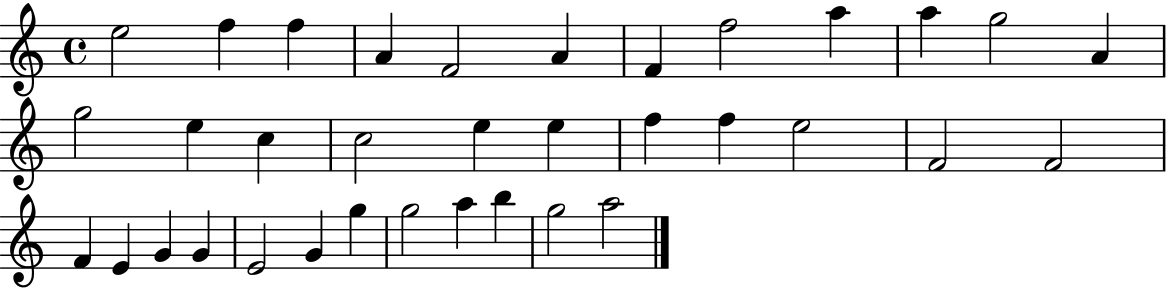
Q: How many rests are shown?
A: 0